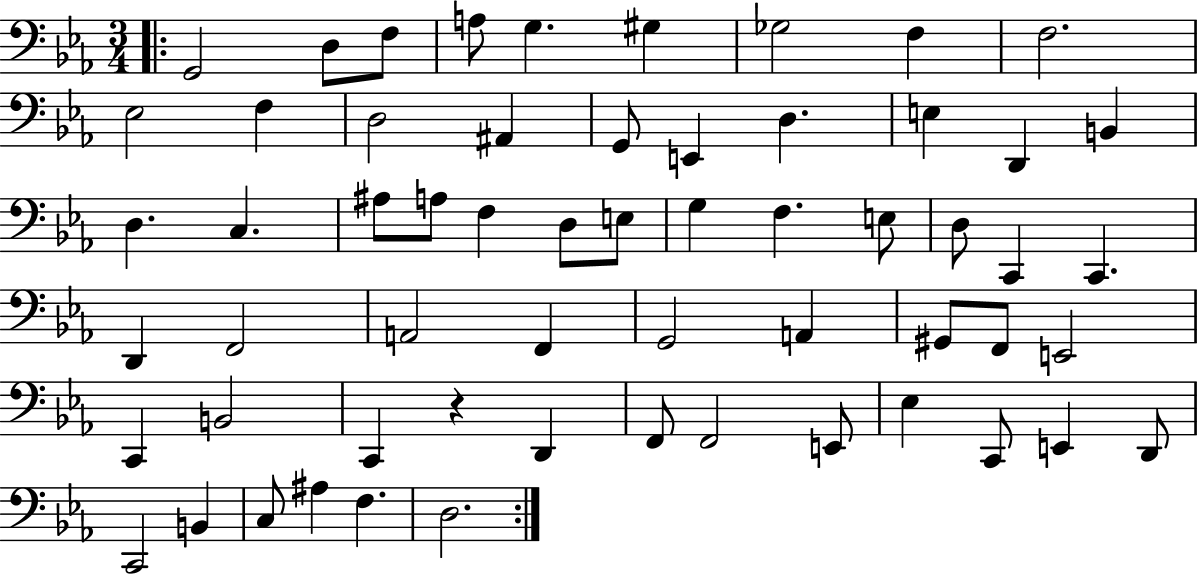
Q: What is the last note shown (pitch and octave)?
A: D3